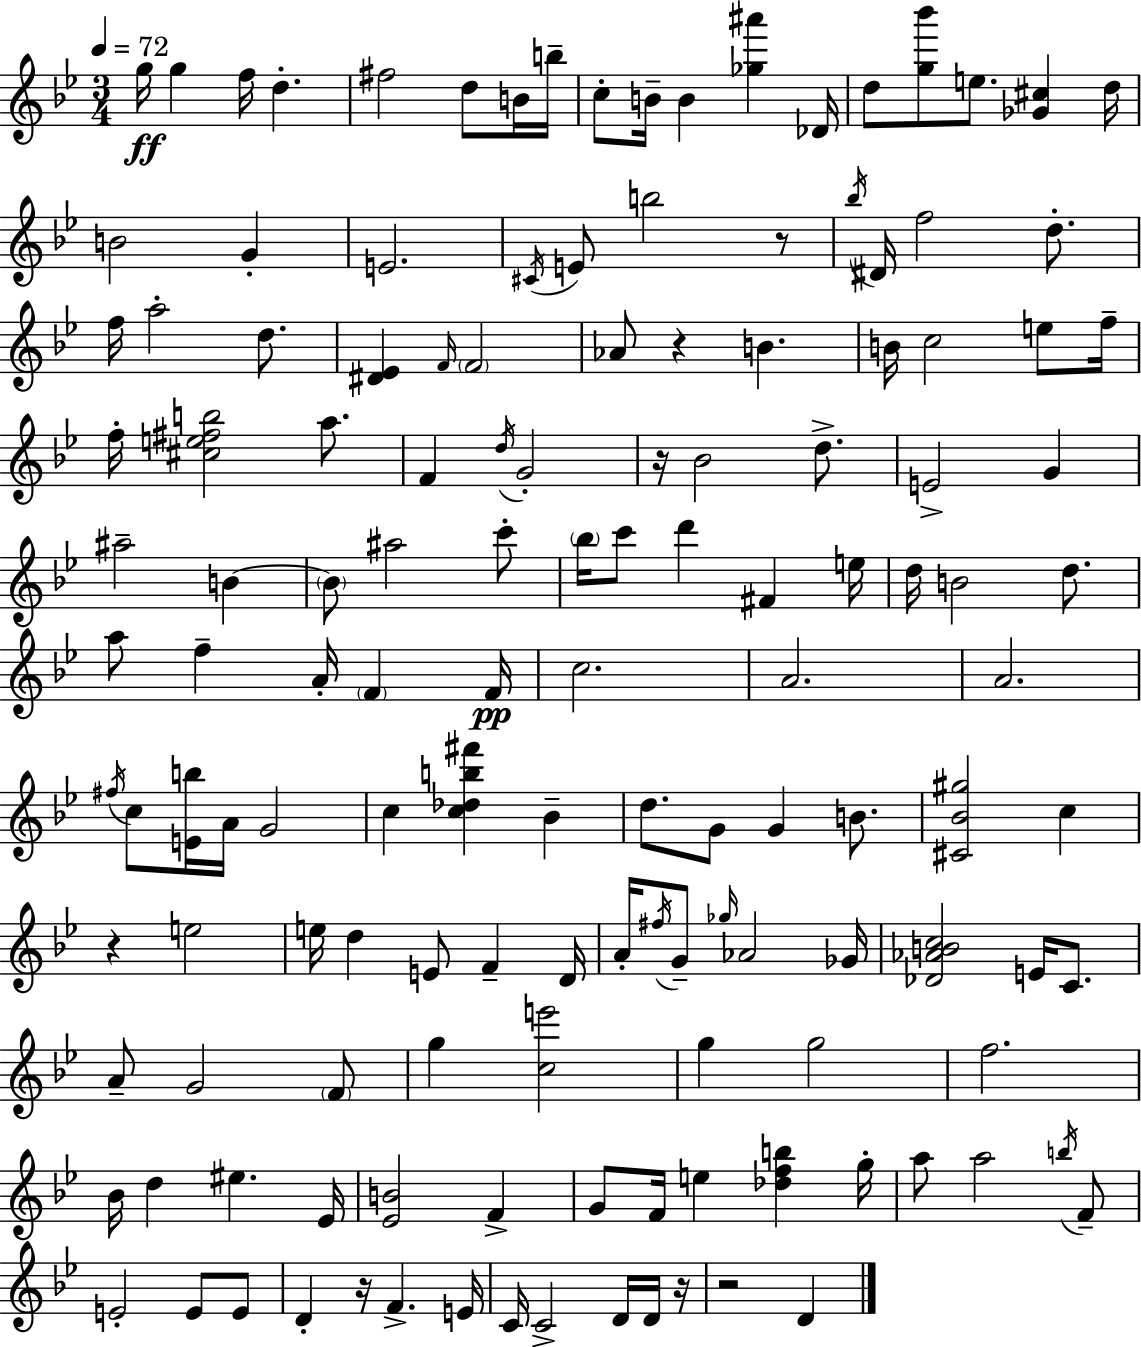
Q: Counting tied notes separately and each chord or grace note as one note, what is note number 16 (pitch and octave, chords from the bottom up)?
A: E5